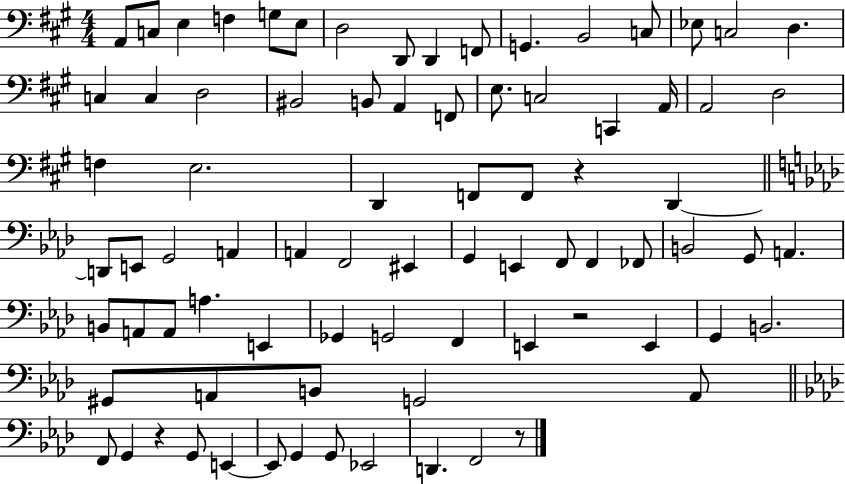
{
  \clef bass
  \numericTimeSignature
  \time 4/4
  \key a \major
  a,8 c8 e4 f4 g8 e8 | d2 d,8 d,4 f,8 | g,4. b,2 c8 | ees8 c2 d4. | \break c4 c4 d2 | bis,2 b,8 a,4 f,8 | e8. c2 c,4 a,16 | a,2 d2 | \break f4 e2. | d,4 f,8 f,8 r4 d,4~ | \bar "||" \break \key aes \major d,8 e,8 g,2 a,4 | a,4 f,2 eis,4 | g,4 e,4 f,8 f,4 fes,8 | b,2 g,8 a,4. | \break b,8 a,8 a,8 a4. e,4 | ges,4 g,2 f,4 | e,4 r2 e,4 | g,4 b,2. | \break gis,8 a,8 b,8 g,2 a,8 | \bar "||" \break \key aes \major f,8 g,4 r4 g,8 e,4~ | e,8 g,4 g,8 ees,2 | d,4. f,2 r8 | \bar "|."
}